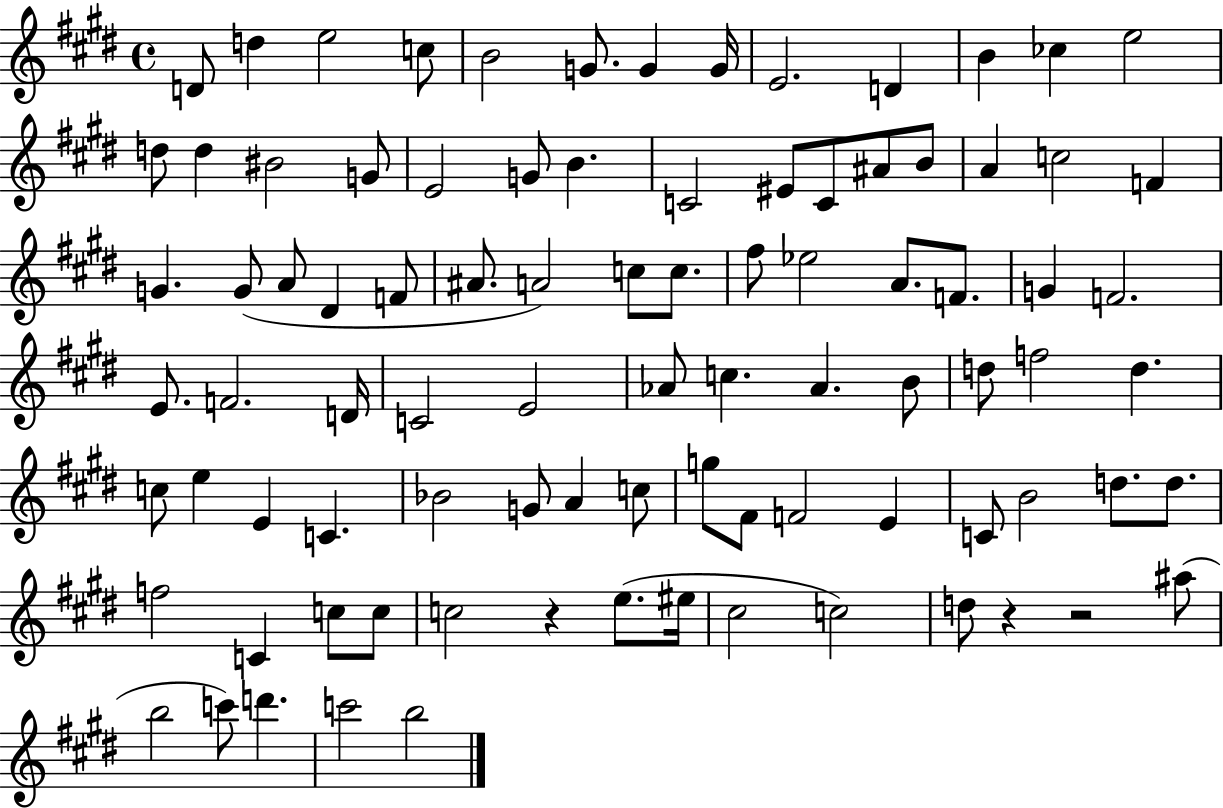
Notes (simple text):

D4/e D5/q E5/h C5/e B4/h G4/e. G4/q G4/s E4/h. D4/q B4/q Cb5/q E5/h D5/e D5/q B#4/h G4/e E4/h G4/e B4/q. C4/h E#4/e C4/e A#4/e B4/e A4/q C5/h F4/q G4/q. G4/e A4/e D#4/q F4/e A#4/e. A4/h C5/e C5/e. F#5/e Eb5/h A4/e. F4/e. G4/q F4/h. E4/e. F4/h. D4/s C4/h E4/h Ab4/e C5/q. Ab4/q. B4/e D5/e F5/h D5/q. C5/e E5/q E4/q C4/q. Bb4/h G4/e A4/q C5/e G5/e F#4/e F4/h E4/q C4/e B4/h D5/e. D5/e. F5/h C4/q C5/e C5/e C5/h R/q E5/e. E#5/s C#5/h C5/h D5/e R/q R/h A#5/e B5/h C6/e D6/q. C6/h B5/h